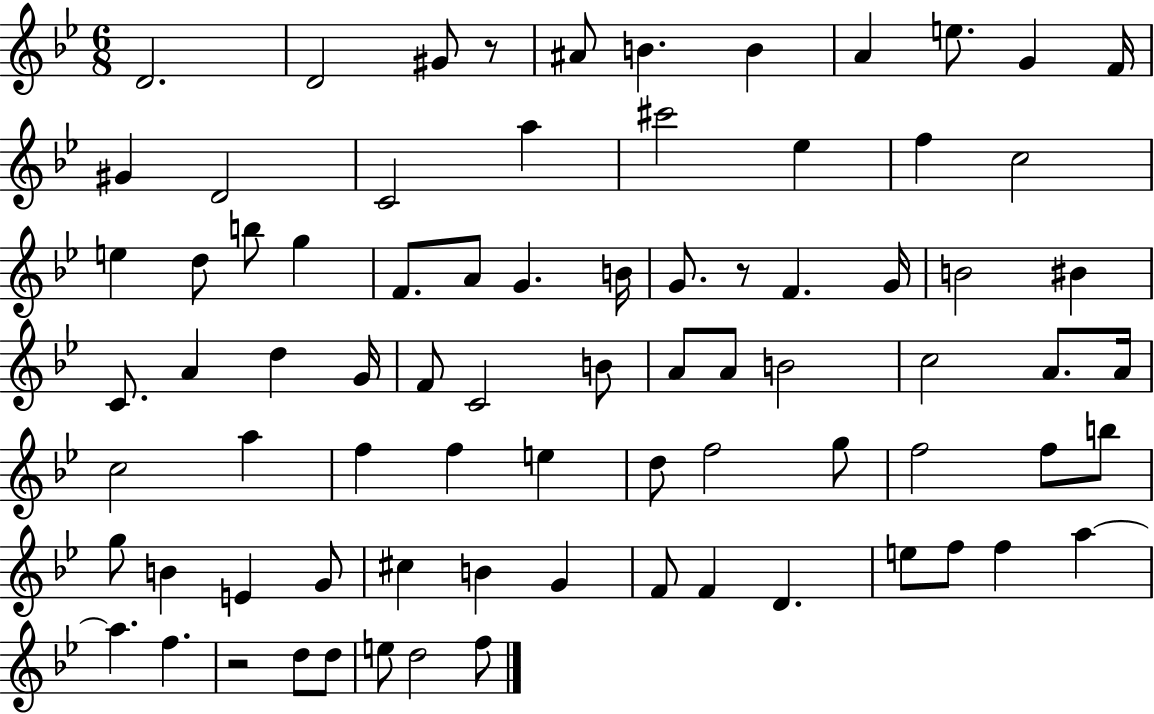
D4/h. D4/h G#4/e R/e A#4/e B4/q. B4/q A4/q E5/e. G4/q F4/s G#4/q D4/h C4/h A5/q C#6/h Eb5/q F5/q C5/h E5/q D5/e B5/e G5/q F4/e. A4/e G4/q. B4/s G4/e. R/e F4/q. G4/s B4/h B#4/q C4/e. A4/q D5/q G4/s F4/e C4/h B4/e A4/e A4/e B4/h C5/h A4/e. A4/s C5/h A5/q F5/q F5/q E5/q D5/e F5/h G5/e F5/h F5/e B5/e G5/e B4/q E4/q G4/e C#5/q B4/q G4/q F4/e F4/q D4/q. E5/e F5/e F5/q A5/q A5/q. F5/q. R/h D5/e D5/e E5/e D5/h F5/e